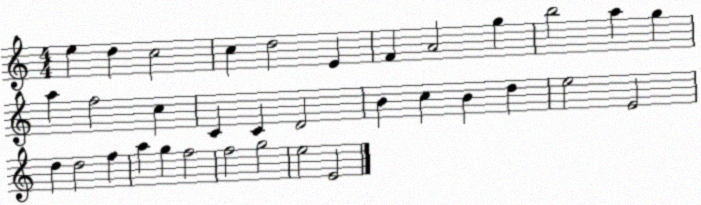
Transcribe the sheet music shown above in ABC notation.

X:1
T:
M:4/4
L:1/8
K:C
e2 d2 c4 | c2 d4 E2 | F2 A4 g2 | b4 a2 g2 |
a2 f4 c2 | C2 C2 D4 | B2 c2 B2 d2 | e4 E4 |
d2 d4 f2 | a2 g2 f4 | f4 g4 | e4 E4 |]